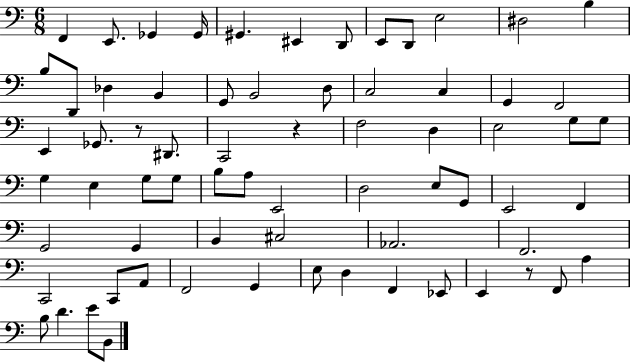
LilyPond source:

{
  \clef bass
  \numericTimeSignature
  \time 6/8
  \key c \major
  f,4 e,8. ges,4 ges,16 | gis,4. eis,4 d,8 | e,8 d,8 e2 | dis2 b4 | \break b8 d,8 des4 b,4 | g,8 b,2 d8 | c2 c4 | g,4 f,2 | \break e,4 ges,8. r8 dis,8. | c,2 r4 | f2 d4 | e2 g8 g8 | \break g4 e4 g8 g8 | b8 a8 e,2 | d2 e8 g,8 | e,2 f,4 | \break g,2 g,4 | b,4 cis2 | aes,2. | f,2. | \break c,2 c,8 a,8 | f,2 g,4 | e8 d4 f,4 ees,8 | e,4 r8 f,8 a4 | \break b8 d'4. e'8 b,8 | \bar "|."
}